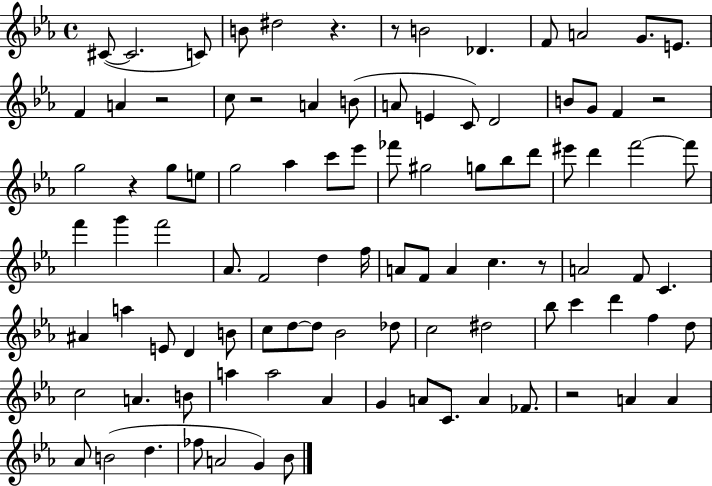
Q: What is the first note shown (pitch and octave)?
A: C#4